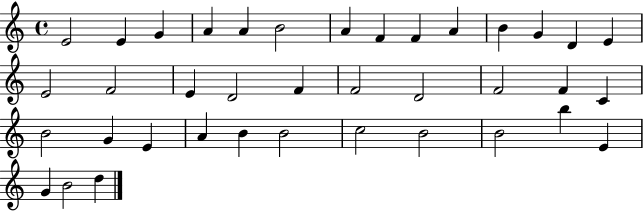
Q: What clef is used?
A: treble